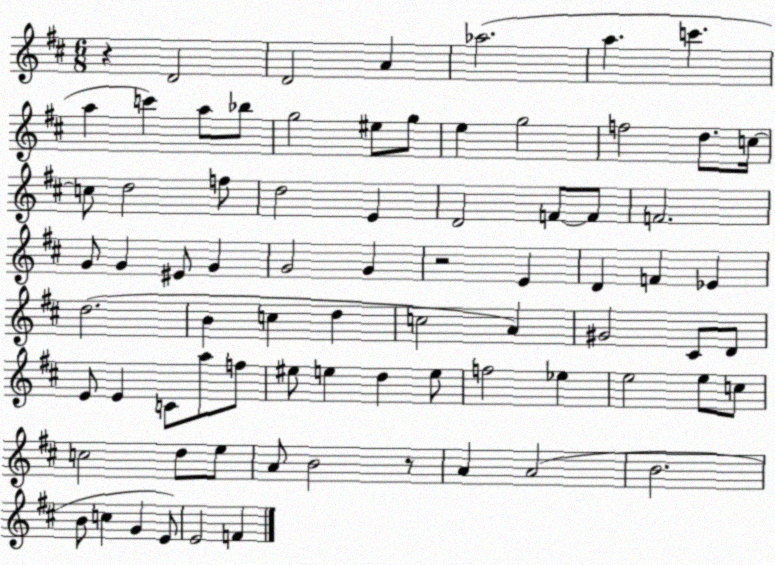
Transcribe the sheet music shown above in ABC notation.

X:1
T:
M:6/8
L:1/8
K:D
z2 D4 | D4 A2 | (_a6 | a3 =c'3 |
a2 =c'2) a _b | g4 ^e g | e2 g4 | =f4 d3/2 =c/2- |
=c d4 =f | d4 E2 | D4 =F- =F | =F6 |
G G2 ^E G2 | G4 G2 | z4 E2 | D2 =F2 _E2 |
(d6 | B2 =c2 d2 | =c4 A2) | ^G4 C D |
E E2 =C a =f | ^e =e2 d2 =e | =f4 _e2 | e4 e =c |
=c4 d e | A B4 z | A2 (A4 | B6 |
B =c2 G2 E) | E4 =F2 |]